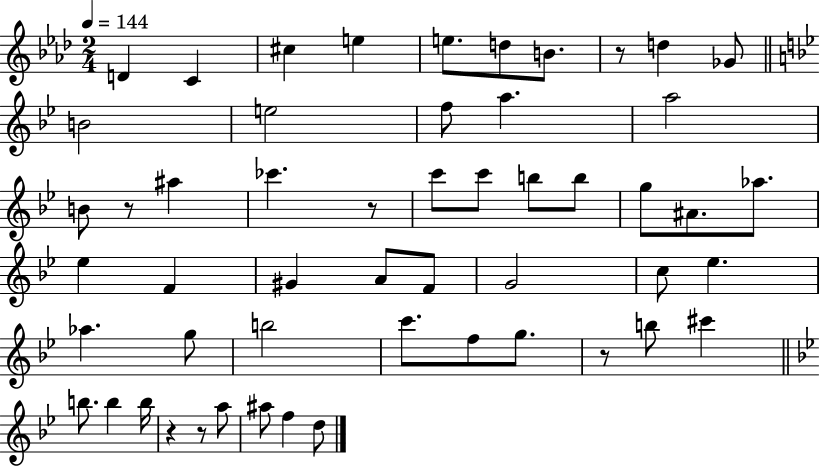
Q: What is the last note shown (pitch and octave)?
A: D5